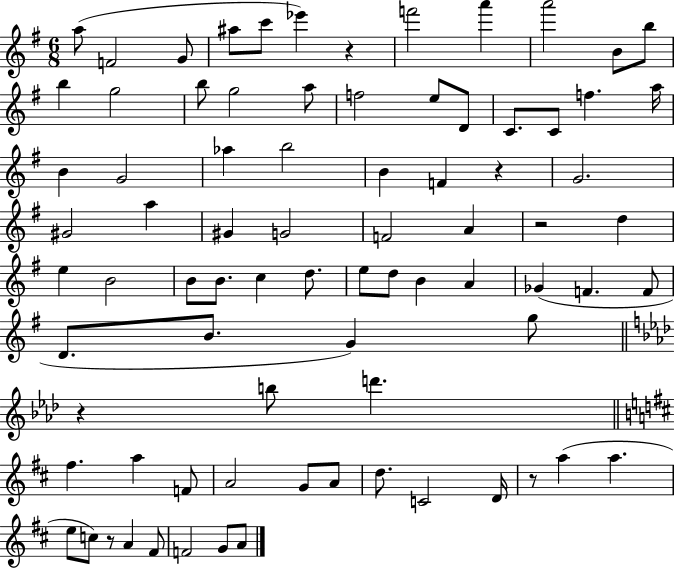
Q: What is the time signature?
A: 6/8